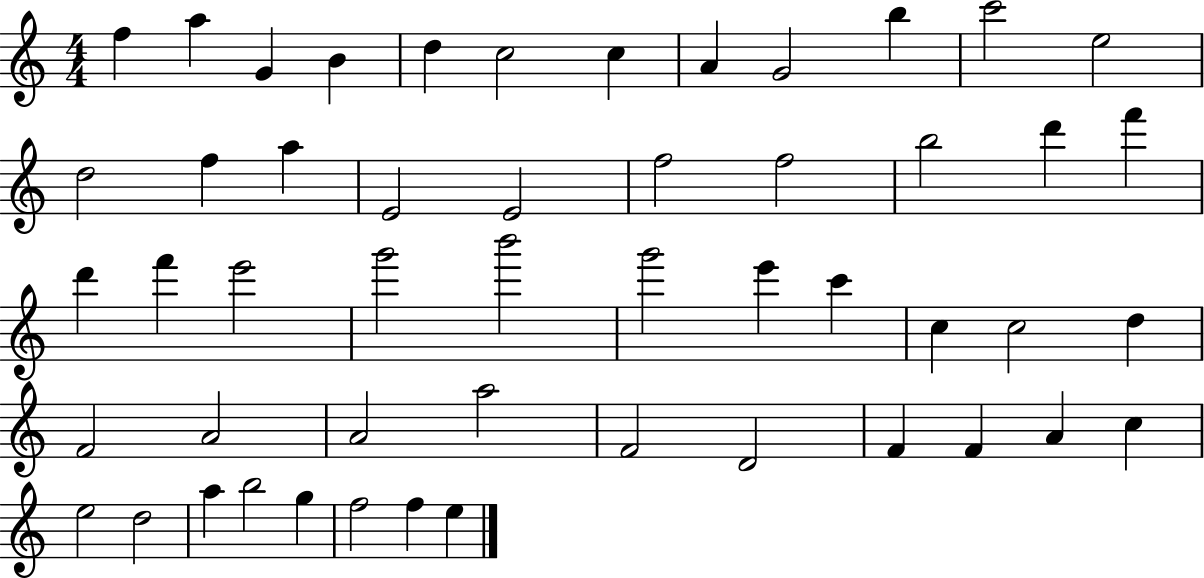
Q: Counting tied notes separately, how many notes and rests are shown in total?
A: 51